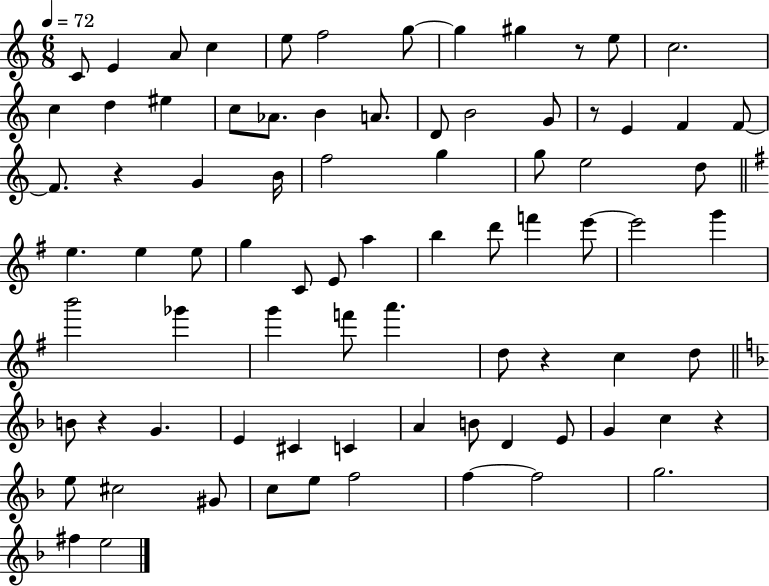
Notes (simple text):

C4/e E4/q A4/e C5/q E5/e F5/h G5/e G5/q G#5/q R/e E5/e C5/h. C5/q D5/q E#5/q C5/e Ab4/e. B4/q A4/e. D4/e B4/h G4/e R/e E4/q F4/q F4/e F4/e. R/q G4/q B4/s F5/h G5/q G5/e E5/h D5/e E5/q. E5/q E5/e G5/q C4/e E4/e A5/q B5/q D6/e F6/q E6/e E6/h G6/q B6/h Gb6/q G6/q F6/e A6/q. D5/e R/q C5/q D5/e B4/e R/q G4/q. E4/q C#4/q C4/q A4/q B4/e D4/q E4/e G4/q C5/q R/q E5/e C#5/h G#4/e C5/e E5/e F5/h F5/q F5/h G5/h. F#5/q E5/h